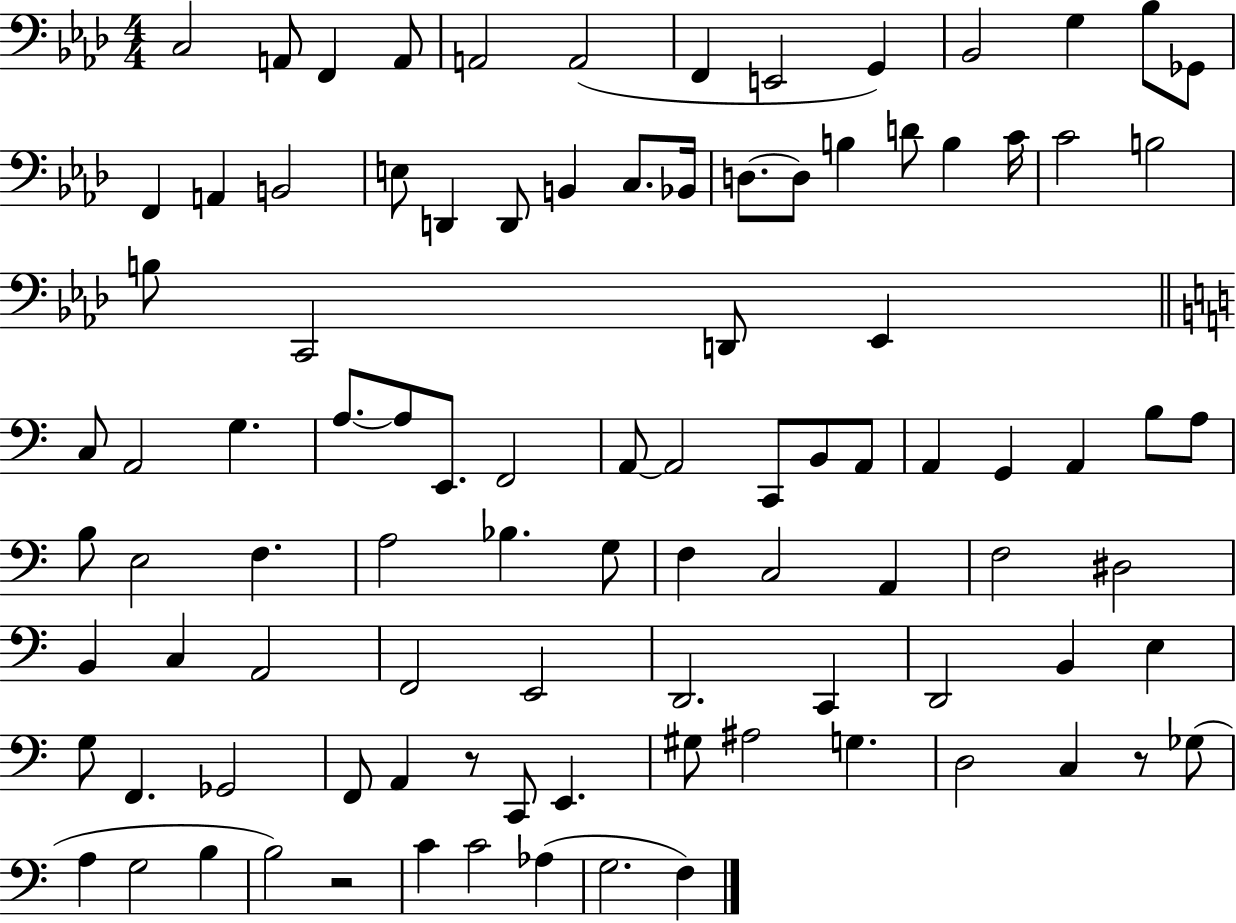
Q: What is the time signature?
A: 4/4